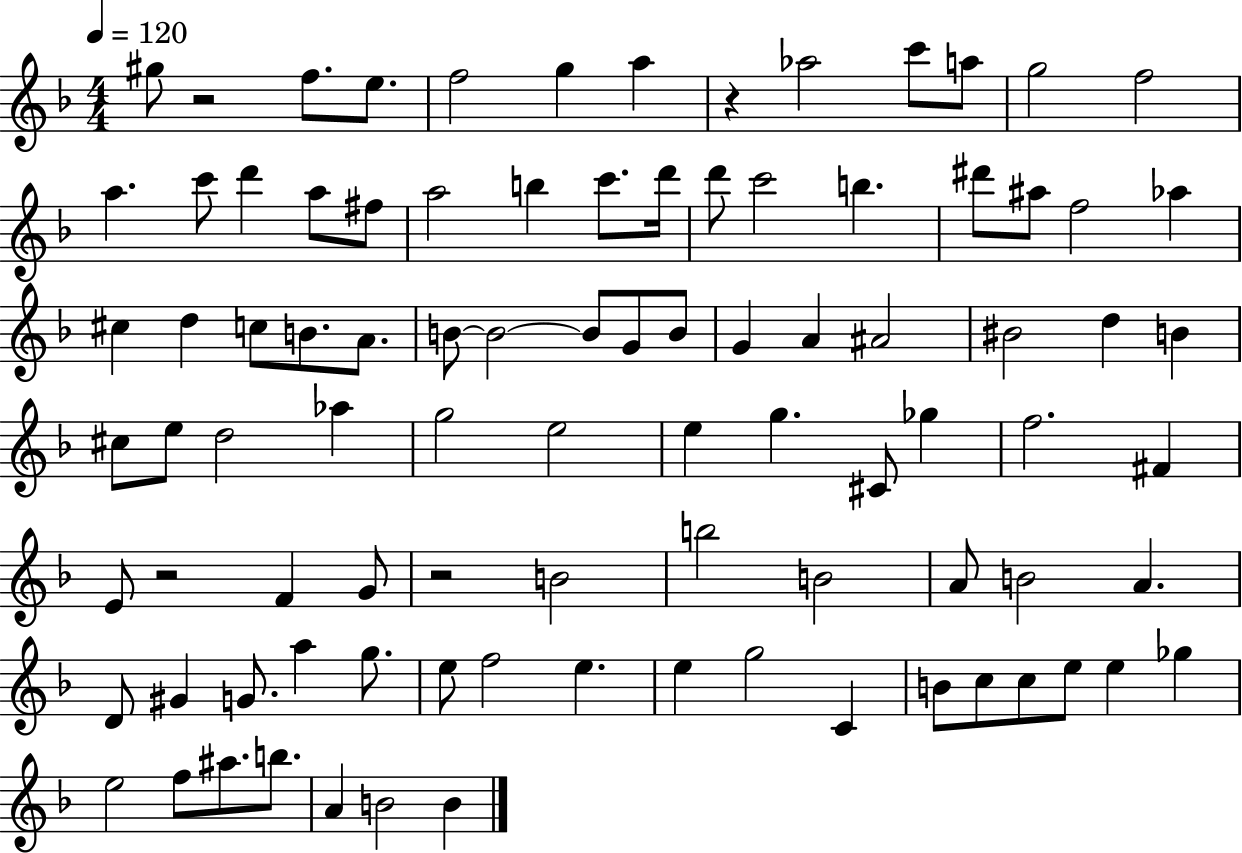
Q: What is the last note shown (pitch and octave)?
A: B4